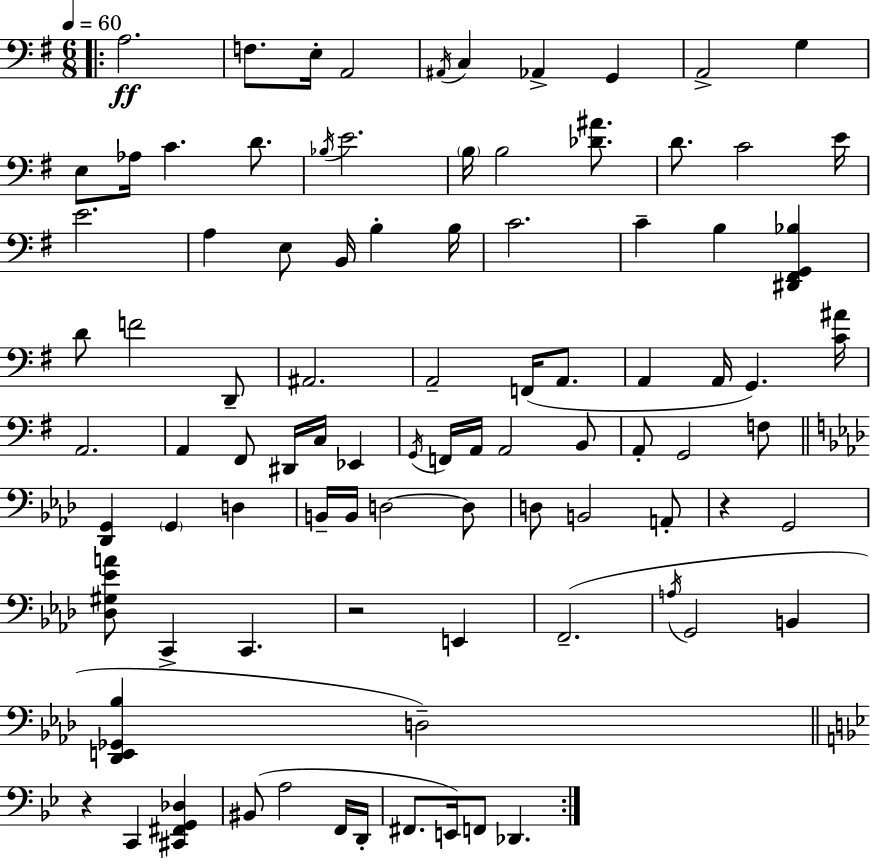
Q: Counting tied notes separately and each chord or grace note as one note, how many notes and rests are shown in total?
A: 91